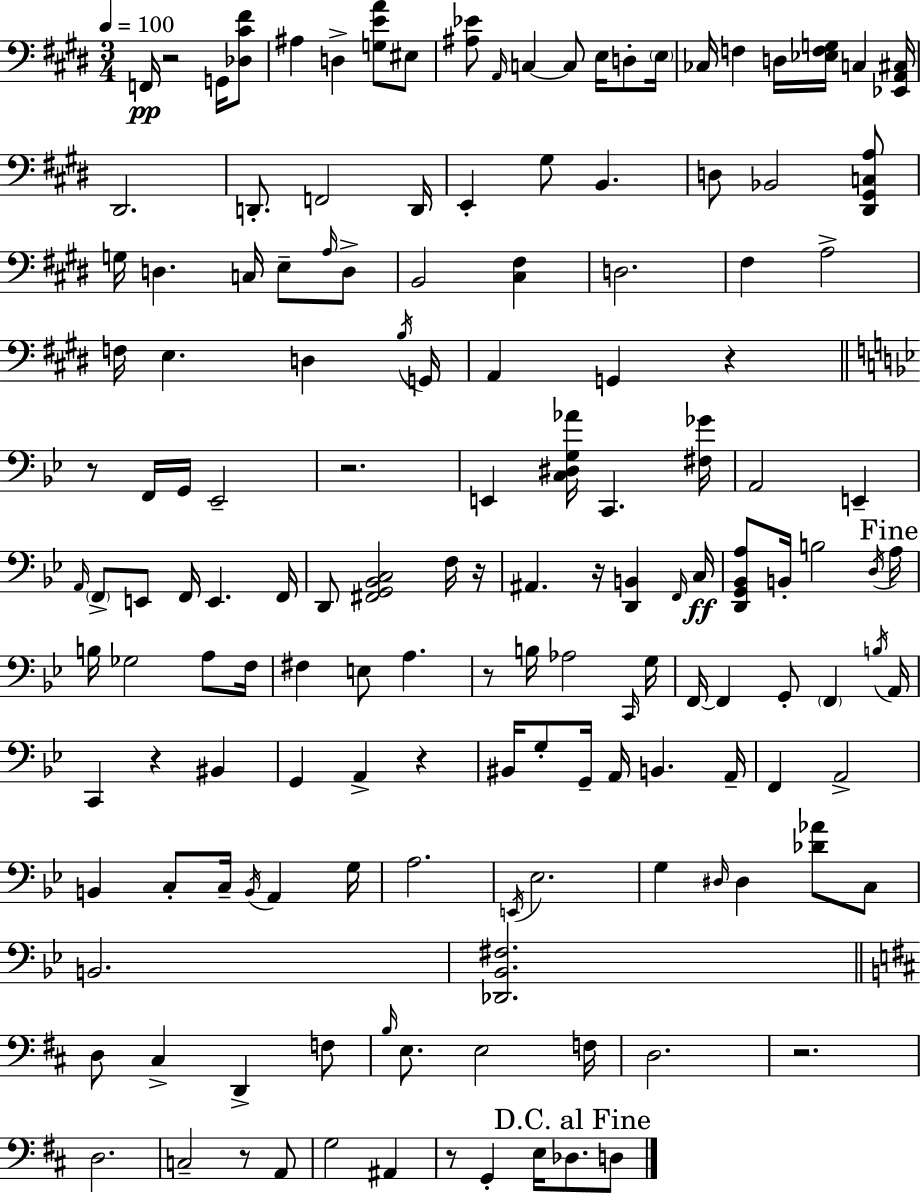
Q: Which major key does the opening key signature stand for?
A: E major